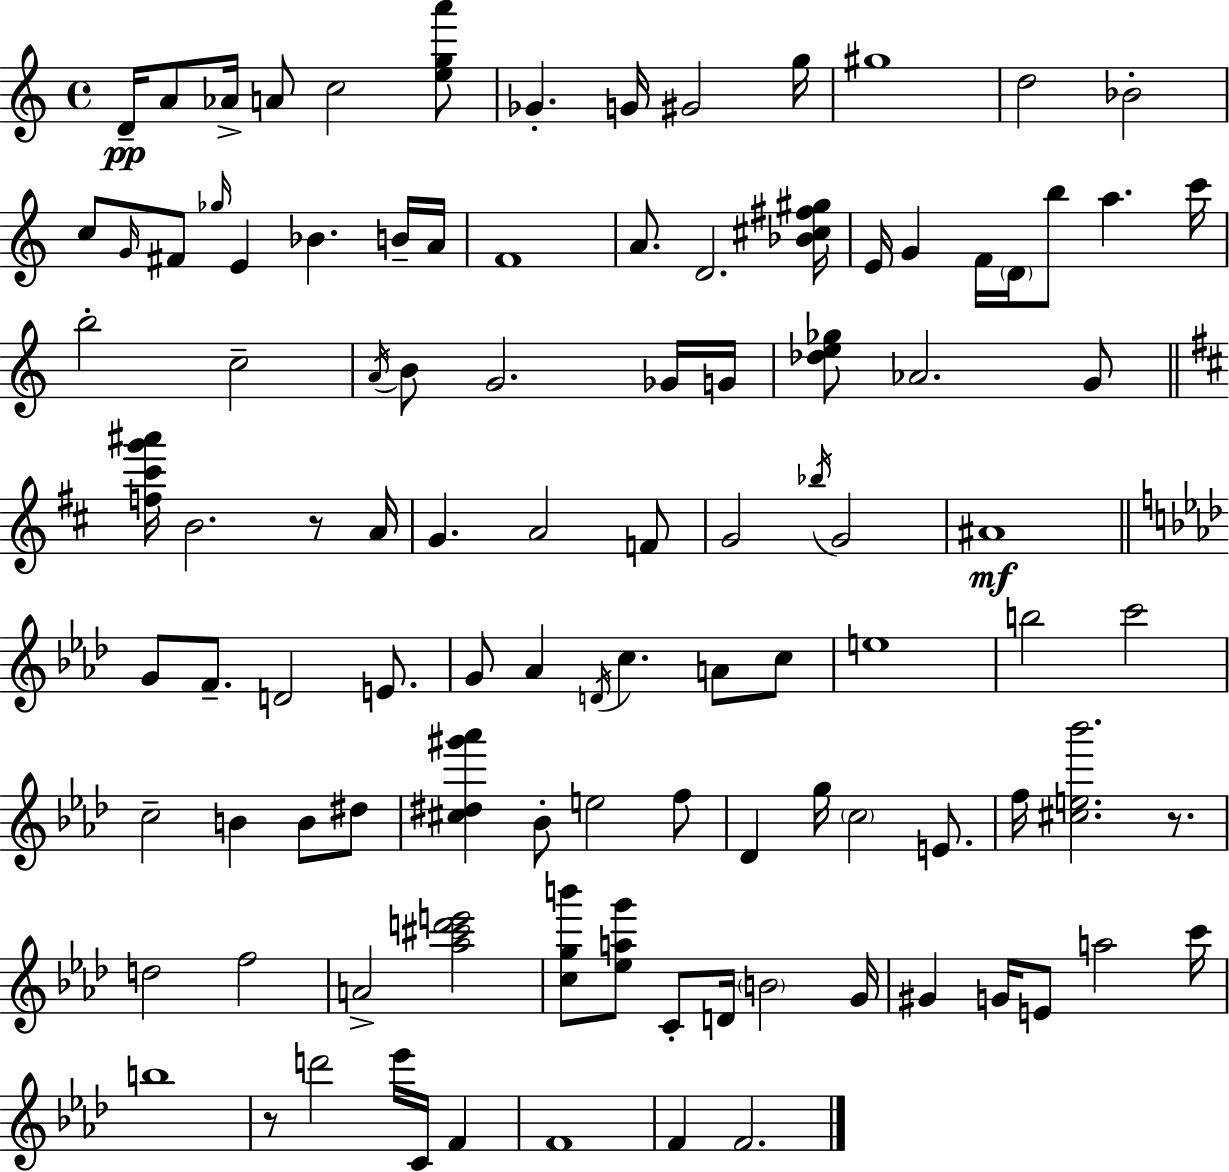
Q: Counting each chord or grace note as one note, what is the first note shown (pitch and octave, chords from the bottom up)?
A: D4